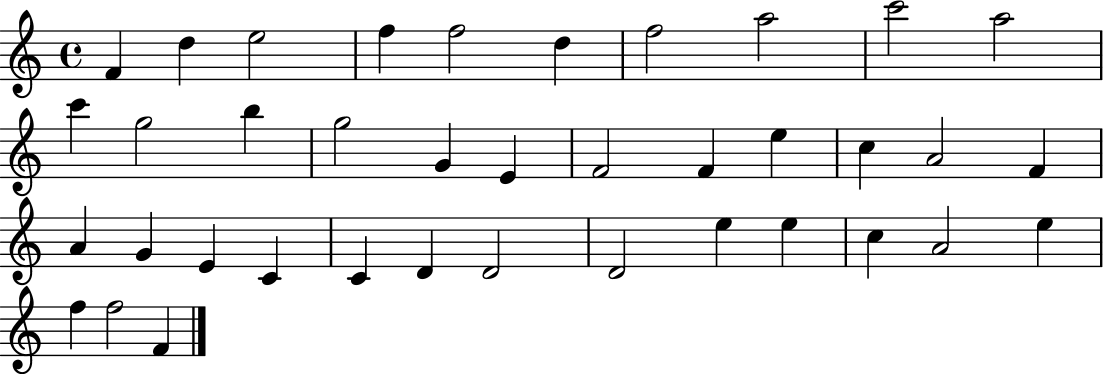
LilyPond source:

{
  \clef treble
  \time 4/4
  \defaultTimeSignature
  \key c \major
  f'4 d''4 e''2 | f''4 f''2 d''4 | f''2 a''2 | c'''2 a''2 | \break c'''4 g''2 b''4 | g''2 g'4 e'4 | f'2 f'4 e''4 | c''4 a'2 f'4 | \break a'4 g'4 e'4 c'4 | c'4 d'4 d'2 | d'2 e''4 e''4 | c''4 a'2 e''4 | \break f''4 f''2 f'4 | \bar "|."
}